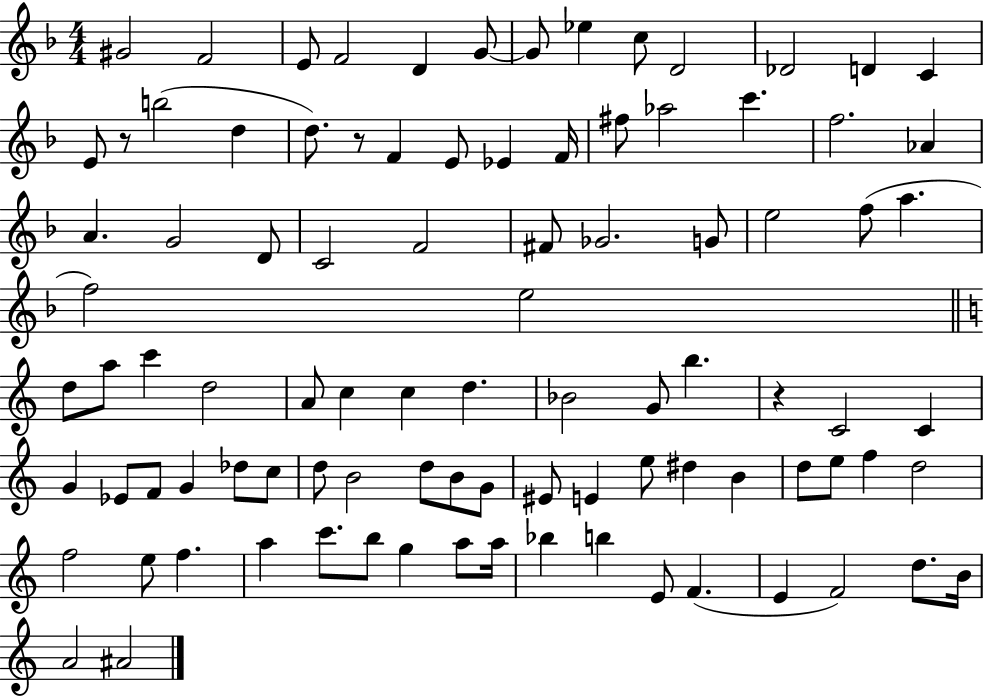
X:1
T:
M:4/4
L:1/8
K:F
^G4 F4 | E F4 D2 G- | G _e2 c D4 | _D4 =D2 C2 |
E z (=b4 d2 | d3/2) z F2 E _E2 F/2 | ^f _a4 c'3 | f6 _A2 |
A3 G4 D | C4 F4 | ^F _G6 =G | e4 (f a3 |
f4) e4 ||
K:C
d a c'2 d4 | A c2 c2 d3 | _B4 G =b3 | z2 C4 C2 |
G2 _E F G2 _d c | d B4 d B G | ^E =E2 =e ^d2 B2 | d e f2 d4 |
f4 e f3 | a2 c'3/2 b g2 a a/2 | _b2 =b2 E (F3 | E2 F4) d3/2 B/2 |
A4 ^A4 |]